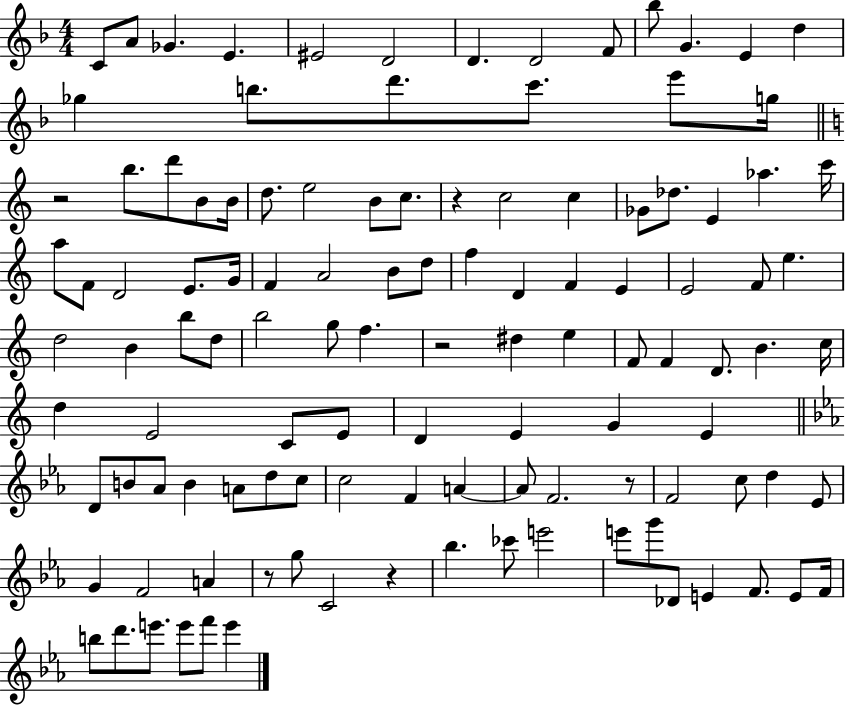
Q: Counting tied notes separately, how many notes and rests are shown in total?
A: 115